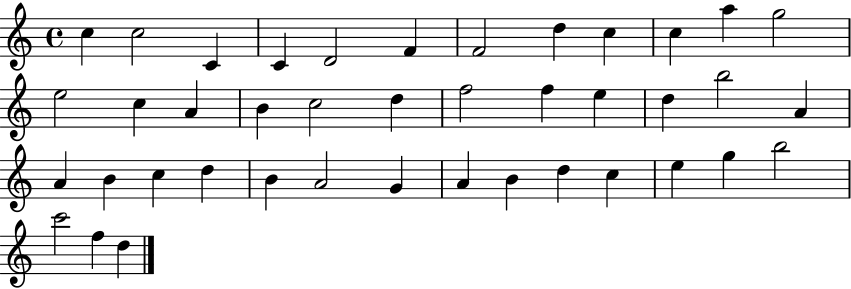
{
  \clef treble
  \time 4/4
  \defaultTimeSignature
  \key c \major
  c''4 c''2 c'4 | c'4 d'2 f'4 | f'2 d''4 c''4 | c''4 a''4 g''2 | \break e''2 c''4 a'4 | b'4 c''2 d''4 | f''2 f''4 e''4 | d''4 b''2 a'4 | \break a'4 b'4 c''4 d''4 | b'4 a'2 g'4 | a'4 b'4 d''4 c''4 | e''4 g''4 b''2 | \break c'''2 f''4 d''4 | \bar "|."
}